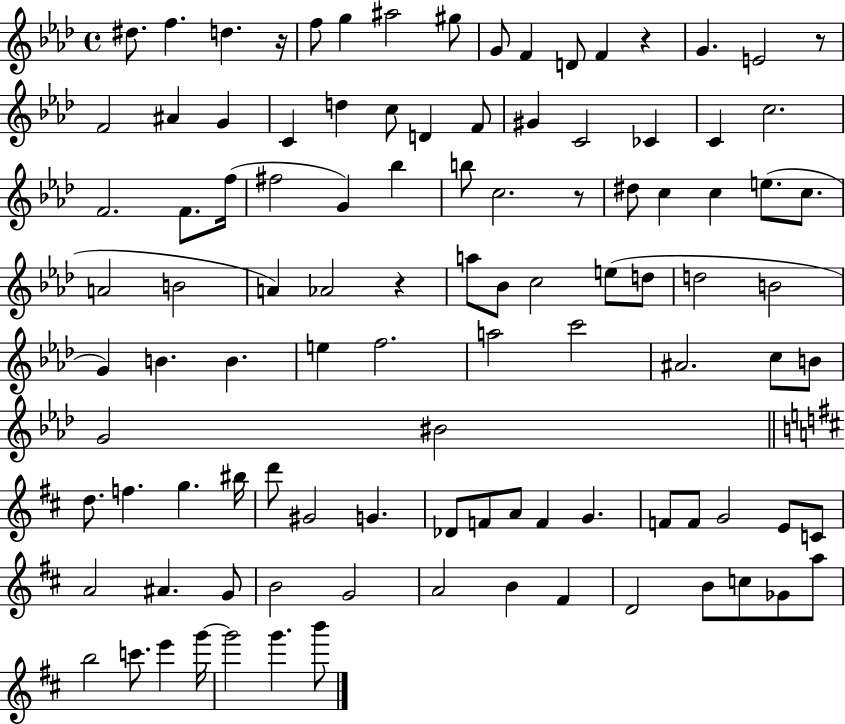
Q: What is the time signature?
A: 4/4